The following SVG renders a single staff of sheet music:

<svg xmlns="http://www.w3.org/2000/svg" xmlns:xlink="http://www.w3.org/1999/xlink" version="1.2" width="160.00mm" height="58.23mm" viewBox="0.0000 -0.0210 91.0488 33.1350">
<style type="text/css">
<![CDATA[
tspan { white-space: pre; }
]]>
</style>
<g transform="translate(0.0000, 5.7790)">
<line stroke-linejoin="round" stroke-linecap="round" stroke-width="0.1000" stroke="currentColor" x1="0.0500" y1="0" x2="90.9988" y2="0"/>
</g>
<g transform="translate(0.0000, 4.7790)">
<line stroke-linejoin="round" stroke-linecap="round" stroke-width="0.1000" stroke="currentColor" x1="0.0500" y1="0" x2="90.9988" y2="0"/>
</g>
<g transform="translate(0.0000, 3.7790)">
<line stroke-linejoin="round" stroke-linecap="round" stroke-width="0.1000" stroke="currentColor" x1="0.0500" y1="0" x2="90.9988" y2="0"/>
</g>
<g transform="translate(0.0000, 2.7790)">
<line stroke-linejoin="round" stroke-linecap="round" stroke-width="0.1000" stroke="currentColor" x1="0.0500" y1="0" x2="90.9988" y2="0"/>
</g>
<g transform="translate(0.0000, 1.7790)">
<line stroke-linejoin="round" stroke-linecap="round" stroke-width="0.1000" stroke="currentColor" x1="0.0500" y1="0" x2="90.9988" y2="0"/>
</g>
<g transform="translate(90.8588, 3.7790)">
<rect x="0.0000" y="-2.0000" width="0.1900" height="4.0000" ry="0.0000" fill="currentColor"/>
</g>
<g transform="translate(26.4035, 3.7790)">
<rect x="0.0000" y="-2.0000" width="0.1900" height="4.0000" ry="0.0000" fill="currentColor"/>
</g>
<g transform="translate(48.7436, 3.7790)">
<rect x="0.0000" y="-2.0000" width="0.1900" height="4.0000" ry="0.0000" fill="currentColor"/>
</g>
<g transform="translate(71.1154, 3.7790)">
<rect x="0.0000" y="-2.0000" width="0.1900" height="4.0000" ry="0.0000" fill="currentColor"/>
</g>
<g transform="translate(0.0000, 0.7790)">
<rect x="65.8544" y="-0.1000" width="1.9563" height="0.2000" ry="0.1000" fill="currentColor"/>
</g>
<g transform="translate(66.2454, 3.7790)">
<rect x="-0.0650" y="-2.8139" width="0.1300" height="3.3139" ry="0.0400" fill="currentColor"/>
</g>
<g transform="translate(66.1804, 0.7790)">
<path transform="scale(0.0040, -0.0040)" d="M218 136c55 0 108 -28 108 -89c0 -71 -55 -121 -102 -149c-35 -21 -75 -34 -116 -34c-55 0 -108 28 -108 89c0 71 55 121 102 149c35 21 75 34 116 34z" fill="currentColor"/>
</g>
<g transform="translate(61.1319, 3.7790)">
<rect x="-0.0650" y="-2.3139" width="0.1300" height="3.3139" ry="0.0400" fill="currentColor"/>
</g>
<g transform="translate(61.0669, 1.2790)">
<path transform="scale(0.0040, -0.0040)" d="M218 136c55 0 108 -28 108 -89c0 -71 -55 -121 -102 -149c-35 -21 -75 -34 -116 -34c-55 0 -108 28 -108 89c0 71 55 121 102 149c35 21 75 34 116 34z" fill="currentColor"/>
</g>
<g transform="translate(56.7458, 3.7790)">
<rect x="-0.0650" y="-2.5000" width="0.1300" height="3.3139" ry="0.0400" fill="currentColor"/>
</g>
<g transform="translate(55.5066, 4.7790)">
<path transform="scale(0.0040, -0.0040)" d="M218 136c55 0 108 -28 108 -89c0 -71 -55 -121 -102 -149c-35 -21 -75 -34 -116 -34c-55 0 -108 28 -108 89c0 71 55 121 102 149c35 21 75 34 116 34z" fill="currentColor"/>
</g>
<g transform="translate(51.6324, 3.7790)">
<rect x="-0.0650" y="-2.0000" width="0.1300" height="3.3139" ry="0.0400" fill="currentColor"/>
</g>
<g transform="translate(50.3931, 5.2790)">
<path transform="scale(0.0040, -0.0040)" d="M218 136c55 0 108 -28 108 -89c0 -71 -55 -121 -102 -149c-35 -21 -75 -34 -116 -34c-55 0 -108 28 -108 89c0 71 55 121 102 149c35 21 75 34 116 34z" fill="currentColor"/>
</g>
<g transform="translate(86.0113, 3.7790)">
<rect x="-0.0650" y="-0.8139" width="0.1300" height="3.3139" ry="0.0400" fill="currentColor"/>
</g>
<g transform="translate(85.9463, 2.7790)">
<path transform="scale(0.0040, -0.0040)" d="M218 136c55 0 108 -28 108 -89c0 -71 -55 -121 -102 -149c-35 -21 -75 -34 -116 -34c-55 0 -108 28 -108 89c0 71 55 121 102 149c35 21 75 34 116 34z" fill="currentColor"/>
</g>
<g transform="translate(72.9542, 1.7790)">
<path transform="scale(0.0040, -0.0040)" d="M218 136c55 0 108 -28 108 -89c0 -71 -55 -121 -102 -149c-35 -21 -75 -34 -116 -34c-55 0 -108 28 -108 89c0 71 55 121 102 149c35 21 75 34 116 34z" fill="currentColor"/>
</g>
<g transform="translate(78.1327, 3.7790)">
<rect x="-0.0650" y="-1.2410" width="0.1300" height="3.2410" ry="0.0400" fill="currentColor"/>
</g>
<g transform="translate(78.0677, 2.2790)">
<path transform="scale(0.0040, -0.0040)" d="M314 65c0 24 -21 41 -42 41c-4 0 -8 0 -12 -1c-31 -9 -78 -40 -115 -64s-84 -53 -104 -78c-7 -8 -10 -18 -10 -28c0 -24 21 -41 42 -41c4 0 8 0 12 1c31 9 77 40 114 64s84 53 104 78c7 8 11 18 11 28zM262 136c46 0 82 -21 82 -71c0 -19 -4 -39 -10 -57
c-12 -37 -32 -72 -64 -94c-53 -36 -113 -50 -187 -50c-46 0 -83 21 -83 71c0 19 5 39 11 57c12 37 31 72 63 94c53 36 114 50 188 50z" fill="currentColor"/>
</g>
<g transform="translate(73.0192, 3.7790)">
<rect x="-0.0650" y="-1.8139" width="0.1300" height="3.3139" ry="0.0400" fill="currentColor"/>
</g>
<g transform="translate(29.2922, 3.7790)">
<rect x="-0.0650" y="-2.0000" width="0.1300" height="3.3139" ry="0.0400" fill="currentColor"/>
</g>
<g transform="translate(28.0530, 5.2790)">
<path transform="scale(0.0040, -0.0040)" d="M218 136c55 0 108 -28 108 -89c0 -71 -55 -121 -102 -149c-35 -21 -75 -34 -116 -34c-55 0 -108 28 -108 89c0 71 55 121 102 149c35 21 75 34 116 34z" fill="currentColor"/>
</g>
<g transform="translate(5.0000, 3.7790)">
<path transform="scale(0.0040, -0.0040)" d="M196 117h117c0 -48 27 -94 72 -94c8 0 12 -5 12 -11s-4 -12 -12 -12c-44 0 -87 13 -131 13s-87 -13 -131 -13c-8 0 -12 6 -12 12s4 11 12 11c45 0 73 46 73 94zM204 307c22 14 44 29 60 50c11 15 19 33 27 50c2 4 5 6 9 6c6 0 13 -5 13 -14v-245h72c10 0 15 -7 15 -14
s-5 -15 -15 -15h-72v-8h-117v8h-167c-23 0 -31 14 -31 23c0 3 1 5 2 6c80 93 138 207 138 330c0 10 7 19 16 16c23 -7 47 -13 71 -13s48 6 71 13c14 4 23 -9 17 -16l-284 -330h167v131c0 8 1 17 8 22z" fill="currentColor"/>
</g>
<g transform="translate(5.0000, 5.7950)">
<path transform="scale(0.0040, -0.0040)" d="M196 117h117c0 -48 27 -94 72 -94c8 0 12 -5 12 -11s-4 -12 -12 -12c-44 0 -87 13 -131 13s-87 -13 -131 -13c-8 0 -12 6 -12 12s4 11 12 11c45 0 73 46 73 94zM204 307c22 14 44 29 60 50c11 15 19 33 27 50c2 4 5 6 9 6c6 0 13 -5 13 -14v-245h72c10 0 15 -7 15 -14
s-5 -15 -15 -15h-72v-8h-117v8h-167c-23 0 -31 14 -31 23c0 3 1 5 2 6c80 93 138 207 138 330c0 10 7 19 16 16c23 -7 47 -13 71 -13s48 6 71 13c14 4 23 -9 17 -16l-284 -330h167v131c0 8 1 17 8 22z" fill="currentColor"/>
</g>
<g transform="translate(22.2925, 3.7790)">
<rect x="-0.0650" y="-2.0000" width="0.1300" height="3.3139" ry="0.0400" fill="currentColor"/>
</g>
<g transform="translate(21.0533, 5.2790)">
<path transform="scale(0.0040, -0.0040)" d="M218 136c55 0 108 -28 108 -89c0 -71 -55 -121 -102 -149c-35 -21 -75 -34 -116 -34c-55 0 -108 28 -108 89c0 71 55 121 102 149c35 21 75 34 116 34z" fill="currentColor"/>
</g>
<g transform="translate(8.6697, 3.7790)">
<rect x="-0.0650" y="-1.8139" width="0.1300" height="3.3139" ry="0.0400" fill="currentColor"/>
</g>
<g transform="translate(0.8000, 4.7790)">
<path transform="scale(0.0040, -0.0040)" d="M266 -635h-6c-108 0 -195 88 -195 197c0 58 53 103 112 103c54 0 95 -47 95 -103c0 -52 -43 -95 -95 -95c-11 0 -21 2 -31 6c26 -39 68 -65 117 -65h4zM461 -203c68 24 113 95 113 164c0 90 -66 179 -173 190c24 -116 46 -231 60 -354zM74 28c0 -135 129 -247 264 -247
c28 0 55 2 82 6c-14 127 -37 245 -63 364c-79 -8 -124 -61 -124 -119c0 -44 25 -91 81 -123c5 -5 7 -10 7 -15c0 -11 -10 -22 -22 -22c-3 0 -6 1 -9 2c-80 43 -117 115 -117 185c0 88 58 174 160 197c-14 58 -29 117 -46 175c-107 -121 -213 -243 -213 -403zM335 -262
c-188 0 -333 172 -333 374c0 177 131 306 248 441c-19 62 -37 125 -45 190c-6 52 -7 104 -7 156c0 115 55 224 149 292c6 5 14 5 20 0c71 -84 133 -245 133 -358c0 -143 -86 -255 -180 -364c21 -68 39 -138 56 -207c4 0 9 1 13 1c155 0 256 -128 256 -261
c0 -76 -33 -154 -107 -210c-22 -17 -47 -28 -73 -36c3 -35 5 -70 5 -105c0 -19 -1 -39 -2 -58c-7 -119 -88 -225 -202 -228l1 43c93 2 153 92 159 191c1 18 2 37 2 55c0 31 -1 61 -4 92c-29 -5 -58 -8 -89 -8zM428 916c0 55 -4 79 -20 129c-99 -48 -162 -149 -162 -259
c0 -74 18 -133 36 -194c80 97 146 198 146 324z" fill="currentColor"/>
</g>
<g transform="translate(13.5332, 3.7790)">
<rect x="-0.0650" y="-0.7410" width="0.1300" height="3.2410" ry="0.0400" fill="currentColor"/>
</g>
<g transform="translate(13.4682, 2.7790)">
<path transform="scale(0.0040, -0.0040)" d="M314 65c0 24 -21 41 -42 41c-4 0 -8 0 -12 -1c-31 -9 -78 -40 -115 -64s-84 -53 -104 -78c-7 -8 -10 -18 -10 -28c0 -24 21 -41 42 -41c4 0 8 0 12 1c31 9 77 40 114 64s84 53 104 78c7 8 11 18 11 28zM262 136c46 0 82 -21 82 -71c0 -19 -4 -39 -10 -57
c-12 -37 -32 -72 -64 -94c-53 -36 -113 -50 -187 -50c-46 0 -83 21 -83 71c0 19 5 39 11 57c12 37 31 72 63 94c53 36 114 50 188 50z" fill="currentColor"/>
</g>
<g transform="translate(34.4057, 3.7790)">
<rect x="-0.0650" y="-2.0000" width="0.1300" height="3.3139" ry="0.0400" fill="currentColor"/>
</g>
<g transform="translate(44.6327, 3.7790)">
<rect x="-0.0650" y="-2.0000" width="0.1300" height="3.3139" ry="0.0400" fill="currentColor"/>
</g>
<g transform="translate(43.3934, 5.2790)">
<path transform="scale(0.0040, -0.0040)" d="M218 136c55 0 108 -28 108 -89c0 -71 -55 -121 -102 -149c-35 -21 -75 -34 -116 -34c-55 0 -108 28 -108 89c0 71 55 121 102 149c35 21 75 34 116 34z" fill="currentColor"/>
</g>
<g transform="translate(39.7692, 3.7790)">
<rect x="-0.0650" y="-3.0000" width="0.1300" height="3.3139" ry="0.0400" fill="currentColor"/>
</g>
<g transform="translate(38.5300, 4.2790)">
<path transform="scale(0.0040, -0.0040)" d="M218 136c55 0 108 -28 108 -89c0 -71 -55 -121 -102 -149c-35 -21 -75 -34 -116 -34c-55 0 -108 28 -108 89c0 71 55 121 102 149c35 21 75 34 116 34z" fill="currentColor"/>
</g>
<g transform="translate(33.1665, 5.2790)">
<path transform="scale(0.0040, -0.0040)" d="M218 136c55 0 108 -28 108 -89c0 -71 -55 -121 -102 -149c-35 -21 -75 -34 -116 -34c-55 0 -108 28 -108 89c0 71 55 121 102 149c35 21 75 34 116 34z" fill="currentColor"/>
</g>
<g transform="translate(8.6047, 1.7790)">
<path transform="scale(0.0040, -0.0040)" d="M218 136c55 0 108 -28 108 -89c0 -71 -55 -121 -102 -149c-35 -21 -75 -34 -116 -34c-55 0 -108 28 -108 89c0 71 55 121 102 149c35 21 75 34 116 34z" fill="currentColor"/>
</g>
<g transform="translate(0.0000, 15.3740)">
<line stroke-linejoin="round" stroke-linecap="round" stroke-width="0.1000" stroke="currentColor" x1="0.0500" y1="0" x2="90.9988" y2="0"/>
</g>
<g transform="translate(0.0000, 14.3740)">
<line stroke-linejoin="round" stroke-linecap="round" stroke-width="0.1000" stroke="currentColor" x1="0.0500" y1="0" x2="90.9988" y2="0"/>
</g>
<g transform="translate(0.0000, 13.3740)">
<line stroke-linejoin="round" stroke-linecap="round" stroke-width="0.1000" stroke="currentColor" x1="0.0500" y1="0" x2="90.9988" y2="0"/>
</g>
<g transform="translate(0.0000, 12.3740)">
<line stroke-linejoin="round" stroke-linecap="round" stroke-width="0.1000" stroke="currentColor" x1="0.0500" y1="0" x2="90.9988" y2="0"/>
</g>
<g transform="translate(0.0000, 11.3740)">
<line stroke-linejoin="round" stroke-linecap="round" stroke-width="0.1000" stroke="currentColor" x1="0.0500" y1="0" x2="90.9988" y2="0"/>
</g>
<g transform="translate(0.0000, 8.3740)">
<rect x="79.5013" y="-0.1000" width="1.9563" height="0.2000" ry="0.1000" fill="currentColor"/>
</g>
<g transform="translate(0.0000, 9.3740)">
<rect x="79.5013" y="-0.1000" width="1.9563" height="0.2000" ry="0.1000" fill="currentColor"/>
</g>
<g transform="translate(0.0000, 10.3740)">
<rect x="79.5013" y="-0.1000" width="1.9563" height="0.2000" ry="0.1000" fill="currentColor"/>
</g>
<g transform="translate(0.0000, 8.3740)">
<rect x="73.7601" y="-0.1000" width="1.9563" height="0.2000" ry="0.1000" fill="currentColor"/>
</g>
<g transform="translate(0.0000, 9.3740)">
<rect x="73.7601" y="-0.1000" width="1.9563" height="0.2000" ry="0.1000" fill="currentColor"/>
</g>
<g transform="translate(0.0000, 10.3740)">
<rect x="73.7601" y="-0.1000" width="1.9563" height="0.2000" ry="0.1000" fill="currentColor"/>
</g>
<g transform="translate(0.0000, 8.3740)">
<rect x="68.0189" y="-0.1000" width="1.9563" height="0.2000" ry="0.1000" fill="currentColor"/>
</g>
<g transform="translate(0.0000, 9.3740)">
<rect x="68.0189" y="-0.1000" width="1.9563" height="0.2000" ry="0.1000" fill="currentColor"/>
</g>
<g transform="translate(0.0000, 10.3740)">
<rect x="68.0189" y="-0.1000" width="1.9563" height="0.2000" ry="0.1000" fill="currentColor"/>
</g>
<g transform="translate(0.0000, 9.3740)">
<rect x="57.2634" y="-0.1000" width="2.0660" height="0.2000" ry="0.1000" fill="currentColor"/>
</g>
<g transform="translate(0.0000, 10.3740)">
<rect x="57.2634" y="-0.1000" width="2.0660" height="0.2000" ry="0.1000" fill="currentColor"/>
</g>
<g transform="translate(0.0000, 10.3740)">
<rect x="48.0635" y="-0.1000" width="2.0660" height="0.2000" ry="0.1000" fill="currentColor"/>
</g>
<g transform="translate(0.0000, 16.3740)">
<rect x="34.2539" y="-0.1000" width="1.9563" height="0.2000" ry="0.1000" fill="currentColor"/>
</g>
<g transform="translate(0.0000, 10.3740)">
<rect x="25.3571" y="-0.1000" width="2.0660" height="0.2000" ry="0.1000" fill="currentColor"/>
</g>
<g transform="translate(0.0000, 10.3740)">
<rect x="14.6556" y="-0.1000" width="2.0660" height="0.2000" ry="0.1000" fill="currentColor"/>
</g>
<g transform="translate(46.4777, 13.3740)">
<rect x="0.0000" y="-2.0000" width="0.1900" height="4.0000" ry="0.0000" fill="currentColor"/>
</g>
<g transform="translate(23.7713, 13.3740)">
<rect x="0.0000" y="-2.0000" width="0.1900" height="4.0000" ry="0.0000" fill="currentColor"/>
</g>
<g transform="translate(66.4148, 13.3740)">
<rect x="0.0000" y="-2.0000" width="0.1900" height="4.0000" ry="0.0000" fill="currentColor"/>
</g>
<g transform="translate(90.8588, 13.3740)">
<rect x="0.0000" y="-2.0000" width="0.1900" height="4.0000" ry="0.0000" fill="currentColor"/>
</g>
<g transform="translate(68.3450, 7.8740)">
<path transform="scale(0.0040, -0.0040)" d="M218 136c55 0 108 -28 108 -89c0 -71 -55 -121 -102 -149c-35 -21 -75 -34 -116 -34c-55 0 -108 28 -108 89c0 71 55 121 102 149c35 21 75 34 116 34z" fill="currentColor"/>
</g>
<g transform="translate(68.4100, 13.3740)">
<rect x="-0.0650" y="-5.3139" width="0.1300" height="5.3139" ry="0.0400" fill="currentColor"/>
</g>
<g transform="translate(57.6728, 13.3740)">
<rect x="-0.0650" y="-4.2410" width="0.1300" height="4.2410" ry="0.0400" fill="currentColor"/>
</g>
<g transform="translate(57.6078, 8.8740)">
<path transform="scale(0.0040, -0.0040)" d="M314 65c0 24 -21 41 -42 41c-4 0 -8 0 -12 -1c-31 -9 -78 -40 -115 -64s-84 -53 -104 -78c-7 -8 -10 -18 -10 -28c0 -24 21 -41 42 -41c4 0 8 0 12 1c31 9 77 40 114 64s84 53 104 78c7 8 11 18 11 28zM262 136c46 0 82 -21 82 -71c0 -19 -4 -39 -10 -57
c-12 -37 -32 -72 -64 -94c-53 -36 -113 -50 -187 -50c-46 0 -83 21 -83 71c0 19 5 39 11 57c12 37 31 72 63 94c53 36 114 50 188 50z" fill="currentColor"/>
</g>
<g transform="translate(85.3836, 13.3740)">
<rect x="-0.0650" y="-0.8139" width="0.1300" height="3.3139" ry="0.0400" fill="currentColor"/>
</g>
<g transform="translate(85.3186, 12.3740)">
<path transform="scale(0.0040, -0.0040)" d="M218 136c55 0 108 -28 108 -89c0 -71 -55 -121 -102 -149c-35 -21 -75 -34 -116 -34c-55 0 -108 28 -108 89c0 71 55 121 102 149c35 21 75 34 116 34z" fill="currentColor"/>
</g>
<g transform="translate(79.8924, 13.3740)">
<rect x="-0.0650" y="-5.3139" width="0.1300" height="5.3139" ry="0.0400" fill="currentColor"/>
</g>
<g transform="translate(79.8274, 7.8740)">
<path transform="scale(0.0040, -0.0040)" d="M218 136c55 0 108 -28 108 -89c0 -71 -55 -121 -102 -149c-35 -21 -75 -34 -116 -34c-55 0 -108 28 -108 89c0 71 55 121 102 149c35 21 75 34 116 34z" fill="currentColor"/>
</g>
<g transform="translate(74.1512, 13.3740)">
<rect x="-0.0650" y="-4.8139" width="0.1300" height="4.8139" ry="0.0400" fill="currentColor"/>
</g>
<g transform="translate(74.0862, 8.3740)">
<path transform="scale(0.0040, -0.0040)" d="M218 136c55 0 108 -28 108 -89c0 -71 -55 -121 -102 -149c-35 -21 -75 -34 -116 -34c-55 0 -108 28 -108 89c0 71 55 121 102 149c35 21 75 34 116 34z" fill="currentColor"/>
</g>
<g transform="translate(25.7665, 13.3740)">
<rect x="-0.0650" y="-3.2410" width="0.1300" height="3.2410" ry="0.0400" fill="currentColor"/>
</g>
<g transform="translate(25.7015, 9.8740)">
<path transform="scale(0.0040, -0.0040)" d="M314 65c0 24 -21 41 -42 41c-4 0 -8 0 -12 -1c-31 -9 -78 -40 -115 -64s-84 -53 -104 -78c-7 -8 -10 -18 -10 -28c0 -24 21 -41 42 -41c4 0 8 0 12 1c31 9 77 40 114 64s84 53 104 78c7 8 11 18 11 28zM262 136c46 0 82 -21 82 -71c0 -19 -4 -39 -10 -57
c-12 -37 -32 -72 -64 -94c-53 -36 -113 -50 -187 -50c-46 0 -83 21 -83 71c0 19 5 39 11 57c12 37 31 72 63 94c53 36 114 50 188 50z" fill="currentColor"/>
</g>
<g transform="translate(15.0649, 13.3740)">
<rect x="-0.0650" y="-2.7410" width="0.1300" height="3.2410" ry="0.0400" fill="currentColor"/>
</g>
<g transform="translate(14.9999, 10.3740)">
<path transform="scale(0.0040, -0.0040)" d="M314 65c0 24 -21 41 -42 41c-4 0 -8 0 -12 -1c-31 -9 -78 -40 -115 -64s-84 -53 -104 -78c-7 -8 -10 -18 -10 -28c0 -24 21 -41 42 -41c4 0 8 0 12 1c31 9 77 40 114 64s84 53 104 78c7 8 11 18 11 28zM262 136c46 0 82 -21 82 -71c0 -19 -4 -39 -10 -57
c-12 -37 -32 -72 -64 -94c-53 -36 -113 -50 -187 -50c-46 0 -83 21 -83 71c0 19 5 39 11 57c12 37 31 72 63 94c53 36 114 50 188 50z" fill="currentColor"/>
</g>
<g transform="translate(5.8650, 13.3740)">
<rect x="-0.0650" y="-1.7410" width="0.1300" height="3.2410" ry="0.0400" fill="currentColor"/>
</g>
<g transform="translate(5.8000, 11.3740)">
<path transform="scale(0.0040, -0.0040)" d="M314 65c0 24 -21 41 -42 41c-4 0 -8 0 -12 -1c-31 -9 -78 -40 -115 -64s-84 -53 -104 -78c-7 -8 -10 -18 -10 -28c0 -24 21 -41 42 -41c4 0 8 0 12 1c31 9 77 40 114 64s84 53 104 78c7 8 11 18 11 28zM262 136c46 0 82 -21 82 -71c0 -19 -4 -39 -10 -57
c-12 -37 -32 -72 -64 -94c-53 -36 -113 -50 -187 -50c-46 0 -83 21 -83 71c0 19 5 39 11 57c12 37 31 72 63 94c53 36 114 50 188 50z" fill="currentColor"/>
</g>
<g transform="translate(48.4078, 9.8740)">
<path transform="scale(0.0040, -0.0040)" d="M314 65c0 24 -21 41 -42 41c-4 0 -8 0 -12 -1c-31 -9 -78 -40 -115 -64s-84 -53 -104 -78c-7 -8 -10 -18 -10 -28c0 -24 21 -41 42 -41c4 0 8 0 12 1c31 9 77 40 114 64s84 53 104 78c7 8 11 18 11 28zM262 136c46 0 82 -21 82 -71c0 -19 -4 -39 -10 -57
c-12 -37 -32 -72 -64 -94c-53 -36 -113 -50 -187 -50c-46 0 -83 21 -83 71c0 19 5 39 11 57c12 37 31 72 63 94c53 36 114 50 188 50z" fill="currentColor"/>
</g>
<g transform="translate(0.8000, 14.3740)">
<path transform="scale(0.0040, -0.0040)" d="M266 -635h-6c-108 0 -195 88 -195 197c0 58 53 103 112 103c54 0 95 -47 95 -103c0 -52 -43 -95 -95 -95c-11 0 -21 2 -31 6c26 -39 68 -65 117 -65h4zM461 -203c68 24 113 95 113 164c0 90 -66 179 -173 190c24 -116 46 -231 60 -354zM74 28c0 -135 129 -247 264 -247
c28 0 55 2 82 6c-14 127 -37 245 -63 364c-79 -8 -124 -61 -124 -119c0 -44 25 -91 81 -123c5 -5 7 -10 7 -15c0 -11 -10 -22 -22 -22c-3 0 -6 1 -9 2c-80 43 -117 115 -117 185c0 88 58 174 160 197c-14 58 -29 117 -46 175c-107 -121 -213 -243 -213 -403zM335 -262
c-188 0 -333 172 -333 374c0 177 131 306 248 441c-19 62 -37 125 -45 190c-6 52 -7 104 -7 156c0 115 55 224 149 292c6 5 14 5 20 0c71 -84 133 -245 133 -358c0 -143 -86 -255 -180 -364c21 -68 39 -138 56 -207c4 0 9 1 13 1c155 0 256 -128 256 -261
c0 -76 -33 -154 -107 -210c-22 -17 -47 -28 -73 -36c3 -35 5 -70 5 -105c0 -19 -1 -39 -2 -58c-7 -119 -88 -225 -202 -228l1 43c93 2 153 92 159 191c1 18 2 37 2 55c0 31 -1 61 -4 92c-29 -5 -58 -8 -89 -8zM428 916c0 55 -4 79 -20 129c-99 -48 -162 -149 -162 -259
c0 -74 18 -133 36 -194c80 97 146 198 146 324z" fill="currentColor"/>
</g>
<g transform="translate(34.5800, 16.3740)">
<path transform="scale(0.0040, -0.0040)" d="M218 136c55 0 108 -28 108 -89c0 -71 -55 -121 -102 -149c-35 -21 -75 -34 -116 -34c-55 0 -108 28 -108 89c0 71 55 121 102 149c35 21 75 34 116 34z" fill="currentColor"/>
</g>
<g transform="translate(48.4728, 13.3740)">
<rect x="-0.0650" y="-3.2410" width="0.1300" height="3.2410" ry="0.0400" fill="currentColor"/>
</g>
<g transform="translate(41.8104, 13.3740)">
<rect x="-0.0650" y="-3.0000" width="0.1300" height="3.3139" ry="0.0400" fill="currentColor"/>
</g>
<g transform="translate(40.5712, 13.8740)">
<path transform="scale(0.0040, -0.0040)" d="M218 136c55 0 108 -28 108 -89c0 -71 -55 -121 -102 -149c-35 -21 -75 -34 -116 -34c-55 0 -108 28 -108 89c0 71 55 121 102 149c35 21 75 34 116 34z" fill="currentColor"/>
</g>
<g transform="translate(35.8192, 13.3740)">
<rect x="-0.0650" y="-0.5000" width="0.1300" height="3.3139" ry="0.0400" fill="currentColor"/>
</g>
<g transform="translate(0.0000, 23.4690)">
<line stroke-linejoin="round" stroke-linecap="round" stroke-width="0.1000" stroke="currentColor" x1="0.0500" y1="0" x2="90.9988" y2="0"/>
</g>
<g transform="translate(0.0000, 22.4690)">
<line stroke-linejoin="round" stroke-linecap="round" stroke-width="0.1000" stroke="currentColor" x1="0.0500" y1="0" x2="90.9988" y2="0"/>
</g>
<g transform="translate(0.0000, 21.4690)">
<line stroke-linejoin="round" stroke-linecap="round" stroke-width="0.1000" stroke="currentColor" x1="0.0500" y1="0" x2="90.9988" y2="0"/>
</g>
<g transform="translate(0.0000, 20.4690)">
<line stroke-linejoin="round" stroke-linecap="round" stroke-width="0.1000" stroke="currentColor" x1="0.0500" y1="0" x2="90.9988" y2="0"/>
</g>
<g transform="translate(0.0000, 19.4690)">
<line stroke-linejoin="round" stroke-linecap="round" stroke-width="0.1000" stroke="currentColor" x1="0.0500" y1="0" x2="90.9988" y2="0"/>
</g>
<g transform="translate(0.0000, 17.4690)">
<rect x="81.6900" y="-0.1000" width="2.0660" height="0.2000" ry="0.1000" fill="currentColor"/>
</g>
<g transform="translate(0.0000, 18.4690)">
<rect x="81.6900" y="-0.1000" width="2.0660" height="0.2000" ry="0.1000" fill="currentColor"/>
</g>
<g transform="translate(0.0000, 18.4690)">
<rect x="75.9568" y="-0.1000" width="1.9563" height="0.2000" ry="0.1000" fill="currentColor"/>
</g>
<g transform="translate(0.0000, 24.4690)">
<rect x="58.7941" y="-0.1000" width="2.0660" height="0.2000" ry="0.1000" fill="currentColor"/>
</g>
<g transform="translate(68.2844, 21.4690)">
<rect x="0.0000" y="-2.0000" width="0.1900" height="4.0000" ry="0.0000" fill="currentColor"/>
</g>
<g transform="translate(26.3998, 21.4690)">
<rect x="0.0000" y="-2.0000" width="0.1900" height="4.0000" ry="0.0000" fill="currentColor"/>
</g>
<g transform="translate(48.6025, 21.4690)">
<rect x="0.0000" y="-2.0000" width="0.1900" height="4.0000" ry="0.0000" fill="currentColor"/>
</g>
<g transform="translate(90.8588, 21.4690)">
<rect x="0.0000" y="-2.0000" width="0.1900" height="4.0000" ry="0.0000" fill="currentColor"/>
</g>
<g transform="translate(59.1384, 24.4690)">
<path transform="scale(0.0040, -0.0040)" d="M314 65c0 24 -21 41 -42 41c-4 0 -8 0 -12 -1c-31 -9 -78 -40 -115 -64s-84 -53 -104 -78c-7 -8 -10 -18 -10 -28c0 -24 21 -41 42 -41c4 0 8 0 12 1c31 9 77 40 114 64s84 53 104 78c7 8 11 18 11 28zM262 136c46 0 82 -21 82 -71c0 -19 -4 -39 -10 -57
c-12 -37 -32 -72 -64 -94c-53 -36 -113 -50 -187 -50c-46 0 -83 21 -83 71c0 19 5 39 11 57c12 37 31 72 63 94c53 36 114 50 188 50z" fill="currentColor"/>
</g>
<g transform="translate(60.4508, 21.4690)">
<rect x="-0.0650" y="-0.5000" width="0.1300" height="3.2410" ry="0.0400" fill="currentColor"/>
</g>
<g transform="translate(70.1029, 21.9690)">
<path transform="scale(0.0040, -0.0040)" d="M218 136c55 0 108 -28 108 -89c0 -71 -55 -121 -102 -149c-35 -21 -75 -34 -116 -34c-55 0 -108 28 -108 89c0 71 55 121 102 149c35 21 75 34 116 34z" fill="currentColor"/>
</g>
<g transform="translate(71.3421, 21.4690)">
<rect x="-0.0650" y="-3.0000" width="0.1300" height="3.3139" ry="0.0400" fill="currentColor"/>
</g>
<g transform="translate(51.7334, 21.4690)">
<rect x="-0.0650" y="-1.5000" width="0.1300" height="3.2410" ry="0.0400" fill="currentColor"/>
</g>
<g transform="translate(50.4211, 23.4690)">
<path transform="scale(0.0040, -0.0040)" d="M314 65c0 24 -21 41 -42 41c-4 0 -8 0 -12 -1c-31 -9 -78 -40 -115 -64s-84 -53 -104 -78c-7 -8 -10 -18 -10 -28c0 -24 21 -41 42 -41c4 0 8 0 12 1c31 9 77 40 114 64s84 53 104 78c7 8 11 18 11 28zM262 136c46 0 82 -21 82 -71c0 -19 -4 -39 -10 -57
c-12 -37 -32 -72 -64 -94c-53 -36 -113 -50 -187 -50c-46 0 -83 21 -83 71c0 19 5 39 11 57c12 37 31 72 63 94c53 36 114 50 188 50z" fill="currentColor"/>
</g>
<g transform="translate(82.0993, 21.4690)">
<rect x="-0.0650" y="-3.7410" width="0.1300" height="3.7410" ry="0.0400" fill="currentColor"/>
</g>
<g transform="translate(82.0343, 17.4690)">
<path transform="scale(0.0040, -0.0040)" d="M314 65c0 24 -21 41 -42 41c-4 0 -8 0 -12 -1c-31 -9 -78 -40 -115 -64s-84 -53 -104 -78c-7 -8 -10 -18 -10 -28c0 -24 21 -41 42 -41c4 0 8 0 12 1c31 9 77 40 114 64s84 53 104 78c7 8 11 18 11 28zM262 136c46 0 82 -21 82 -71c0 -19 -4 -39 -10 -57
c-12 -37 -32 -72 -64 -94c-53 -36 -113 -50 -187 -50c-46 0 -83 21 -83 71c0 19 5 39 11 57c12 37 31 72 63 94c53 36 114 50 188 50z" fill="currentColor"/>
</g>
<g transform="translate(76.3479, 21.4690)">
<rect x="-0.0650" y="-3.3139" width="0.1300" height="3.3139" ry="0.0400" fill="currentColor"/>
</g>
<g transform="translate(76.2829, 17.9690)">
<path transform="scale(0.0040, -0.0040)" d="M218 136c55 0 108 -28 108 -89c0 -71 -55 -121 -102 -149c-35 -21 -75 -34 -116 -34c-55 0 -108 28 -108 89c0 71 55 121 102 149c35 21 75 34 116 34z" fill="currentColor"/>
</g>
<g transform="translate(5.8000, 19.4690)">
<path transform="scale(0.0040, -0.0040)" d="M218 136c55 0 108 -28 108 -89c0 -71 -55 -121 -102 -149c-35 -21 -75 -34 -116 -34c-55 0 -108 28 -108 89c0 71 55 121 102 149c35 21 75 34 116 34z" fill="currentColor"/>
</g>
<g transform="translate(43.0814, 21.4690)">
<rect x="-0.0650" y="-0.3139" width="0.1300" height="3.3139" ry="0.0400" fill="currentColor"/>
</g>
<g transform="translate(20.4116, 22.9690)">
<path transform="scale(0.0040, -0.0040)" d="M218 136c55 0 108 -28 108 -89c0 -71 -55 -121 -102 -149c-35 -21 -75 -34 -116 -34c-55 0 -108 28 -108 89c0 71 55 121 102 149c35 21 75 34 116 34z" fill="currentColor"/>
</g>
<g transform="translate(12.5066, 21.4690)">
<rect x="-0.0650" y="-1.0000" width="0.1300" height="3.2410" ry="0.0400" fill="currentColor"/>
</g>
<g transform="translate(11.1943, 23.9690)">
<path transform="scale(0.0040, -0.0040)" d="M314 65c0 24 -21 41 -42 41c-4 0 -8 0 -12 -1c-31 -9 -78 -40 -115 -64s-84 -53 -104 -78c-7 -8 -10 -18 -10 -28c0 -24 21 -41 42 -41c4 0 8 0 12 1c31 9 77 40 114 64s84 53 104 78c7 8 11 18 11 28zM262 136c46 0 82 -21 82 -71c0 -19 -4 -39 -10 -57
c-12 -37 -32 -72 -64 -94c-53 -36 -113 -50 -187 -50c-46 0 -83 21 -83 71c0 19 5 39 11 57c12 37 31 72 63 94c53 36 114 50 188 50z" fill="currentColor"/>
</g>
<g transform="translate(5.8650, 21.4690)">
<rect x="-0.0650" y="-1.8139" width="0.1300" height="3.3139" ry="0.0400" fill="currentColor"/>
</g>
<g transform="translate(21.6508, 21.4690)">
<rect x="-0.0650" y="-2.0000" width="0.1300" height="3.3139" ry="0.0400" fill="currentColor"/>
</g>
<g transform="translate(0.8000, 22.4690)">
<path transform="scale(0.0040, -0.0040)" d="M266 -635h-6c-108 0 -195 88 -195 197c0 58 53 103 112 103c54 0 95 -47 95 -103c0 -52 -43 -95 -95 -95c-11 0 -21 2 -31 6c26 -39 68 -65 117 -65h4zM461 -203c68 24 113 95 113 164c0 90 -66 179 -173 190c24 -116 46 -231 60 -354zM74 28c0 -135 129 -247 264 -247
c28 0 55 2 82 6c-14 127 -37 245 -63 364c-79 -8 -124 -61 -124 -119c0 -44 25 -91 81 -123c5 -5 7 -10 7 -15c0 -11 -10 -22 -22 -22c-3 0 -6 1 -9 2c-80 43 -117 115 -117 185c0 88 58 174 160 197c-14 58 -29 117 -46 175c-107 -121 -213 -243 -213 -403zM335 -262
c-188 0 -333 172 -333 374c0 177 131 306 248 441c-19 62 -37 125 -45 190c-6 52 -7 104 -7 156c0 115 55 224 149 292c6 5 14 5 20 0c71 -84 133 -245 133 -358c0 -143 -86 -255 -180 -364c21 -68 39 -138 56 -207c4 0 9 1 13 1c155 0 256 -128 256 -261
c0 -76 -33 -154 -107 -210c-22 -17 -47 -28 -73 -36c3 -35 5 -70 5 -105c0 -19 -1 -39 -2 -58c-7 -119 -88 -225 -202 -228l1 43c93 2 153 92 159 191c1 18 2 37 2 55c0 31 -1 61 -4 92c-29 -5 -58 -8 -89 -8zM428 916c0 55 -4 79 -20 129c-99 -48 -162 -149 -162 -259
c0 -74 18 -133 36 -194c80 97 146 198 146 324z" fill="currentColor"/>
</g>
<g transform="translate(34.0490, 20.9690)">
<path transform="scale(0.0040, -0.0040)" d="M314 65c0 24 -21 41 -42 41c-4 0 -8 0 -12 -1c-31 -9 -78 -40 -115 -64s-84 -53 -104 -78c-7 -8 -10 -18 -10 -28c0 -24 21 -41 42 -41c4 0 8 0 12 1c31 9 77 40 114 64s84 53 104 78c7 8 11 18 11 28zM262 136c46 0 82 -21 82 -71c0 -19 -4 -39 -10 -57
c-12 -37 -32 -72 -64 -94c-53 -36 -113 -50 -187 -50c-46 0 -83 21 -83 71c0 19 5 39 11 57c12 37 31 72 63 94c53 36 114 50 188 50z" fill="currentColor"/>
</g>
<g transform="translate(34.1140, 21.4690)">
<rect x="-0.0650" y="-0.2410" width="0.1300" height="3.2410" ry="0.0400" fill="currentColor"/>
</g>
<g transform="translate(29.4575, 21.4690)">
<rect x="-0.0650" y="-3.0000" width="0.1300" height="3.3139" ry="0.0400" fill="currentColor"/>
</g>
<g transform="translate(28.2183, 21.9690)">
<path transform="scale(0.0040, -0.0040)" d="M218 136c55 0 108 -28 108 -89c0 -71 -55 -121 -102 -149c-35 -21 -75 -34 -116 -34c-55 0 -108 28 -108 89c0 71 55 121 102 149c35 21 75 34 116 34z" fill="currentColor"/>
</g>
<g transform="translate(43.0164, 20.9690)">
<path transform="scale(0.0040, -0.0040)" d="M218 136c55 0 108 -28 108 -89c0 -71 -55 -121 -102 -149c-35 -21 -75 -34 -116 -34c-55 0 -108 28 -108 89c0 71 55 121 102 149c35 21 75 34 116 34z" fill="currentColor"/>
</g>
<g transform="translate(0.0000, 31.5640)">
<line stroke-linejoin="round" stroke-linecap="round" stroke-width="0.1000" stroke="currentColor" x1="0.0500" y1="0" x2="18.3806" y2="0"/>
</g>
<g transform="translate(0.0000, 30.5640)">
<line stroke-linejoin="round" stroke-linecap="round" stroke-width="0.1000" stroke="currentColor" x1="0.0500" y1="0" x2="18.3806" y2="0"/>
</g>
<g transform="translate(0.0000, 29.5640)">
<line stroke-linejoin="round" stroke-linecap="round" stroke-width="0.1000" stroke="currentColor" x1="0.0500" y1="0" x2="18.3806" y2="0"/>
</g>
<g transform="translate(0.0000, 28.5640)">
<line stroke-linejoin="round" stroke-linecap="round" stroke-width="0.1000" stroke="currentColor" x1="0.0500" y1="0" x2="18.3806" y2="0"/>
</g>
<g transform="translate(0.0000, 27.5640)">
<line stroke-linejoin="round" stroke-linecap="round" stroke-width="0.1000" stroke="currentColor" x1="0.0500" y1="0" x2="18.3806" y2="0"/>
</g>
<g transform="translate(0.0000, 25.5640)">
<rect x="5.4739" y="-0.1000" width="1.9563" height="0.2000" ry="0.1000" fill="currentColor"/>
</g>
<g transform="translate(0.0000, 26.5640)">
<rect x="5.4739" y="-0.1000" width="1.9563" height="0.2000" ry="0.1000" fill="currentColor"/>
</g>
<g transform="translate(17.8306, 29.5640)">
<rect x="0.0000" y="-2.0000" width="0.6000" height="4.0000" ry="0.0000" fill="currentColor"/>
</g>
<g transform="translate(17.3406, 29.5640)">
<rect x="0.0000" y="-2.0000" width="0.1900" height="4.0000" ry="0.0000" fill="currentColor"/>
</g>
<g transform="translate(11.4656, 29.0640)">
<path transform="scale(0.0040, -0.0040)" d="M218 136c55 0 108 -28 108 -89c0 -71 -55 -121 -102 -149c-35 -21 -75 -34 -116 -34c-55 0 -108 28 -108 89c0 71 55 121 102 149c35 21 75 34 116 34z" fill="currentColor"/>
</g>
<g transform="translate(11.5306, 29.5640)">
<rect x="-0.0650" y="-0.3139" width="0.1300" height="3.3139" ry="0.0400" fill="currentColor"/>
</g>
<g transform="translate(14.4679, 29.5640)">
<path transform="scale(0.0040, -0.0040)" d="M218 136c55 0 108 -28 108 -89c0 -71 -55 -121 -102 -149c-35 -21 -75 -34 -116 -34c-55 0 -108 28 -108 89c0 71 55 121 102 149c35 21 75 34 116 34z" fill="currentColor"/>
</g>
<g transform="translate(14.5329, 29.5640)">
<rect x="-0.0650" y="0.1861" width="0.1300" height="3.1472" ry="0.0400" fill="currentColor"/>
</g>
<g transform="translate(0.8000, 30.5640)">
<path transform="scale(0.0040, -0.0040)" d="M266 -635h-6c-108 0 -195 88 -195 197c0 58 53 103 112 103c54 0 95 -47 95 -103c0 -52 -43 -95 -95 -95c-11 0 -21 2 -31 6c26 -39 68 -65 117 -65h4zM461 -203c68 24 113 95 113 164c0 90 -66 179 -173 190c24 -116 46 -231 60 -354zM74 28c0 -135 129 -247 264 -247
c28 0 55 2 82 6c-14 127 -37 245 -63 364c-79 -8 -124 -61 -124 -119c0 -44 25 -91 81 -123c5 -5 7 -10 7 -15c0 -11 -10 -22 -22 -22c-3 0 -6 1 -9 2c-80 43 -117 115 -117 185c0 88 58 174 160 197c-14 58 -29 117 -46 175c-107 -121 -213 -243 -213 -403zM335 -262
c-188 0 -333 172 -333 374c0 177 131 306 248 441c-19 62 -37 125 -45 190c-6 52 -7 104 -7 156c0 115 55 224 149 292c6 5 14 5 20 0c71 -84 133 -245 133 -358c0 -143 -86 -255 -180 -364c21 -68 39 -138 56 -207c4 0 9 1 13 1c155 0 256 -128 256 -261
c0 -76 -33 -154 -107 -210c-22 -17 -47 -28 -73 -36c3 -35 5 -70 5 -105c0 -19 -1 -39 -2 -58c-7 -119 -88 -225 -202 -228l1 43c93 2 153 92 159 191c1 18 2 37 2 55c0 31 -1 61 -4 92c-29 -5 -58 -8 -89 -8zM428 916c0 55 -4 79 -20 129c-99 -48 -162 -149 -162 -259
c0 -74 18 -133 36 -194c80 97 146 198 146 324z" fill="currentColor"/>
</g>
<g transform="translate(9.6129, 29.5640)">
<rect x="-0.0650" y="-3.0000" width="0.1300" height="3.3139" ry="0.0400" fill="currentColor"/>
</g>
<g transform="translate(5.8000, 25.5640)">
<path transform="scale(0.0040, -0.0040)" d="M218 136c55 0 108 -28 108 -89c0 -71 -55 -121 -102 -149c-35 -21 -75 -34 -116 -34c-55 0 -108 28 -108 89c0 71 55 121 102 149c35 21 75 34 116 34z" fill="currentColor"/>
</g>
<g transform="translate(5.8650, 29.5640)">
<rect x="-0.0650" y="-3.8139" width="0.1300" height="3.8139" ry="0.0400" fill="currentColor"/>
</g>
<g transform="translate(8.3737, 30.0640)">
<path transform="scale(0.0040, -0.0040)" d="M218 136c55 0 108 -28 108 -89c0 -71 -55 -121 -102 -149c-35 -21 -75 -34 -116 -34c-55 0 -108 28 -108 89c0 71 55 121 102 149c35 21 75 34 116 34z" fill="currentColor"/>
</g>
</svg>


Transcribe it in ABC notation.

X:1
T:
M:4/4
L:1/8
K:C
f2 d4 F2 | F2 F2 A2 F2 | F2 G2 g2 a2 | f2 e4 d2 |
f4 a4 | b4 C2 A2 | b4 d'4 | f'2 e'2 f'2 d2 |
f2 D4 F2 | A2 c4 c2 | E4 C4 | A2 b2 c'4 |
c'2 A2 c2 B2 |]